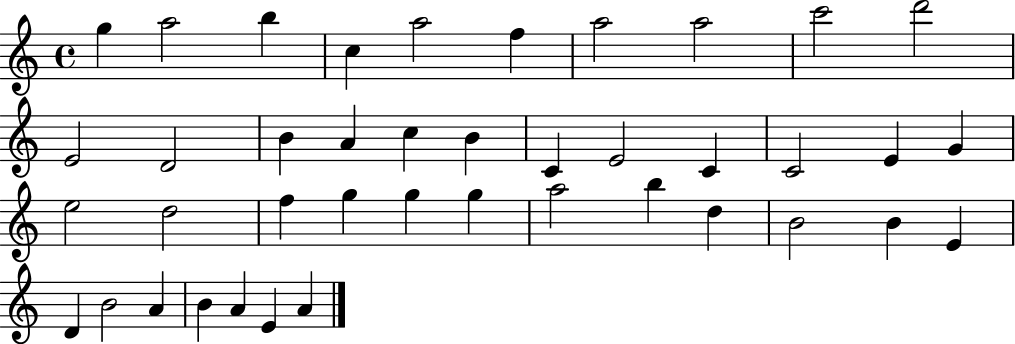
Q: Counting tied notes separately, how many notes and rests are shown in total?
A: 41